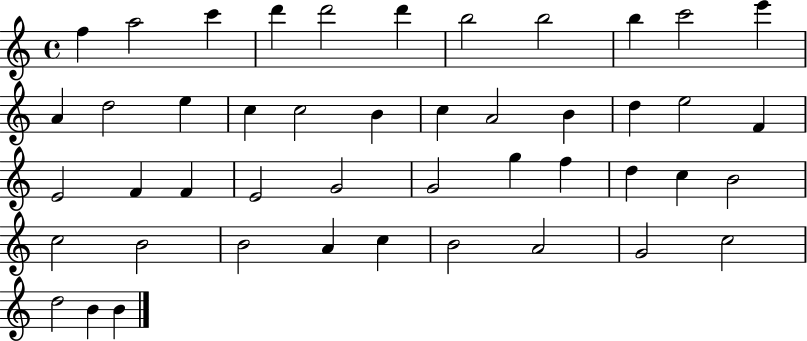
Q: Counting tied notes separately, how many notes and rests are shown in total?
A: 46